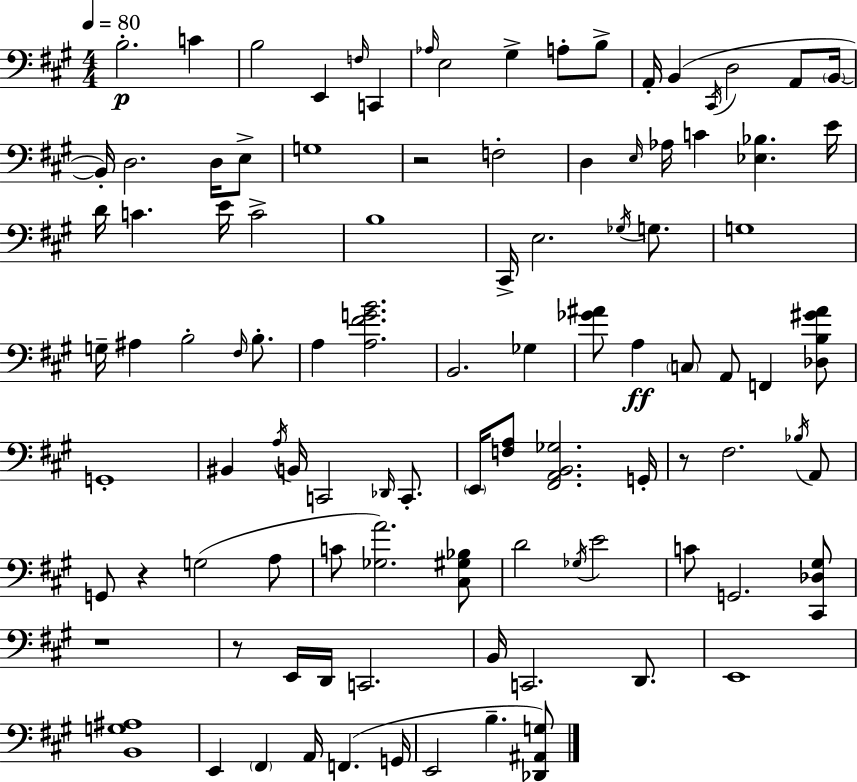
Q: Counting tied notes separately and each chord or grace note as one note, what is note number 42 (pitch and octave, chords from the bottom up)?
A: B3